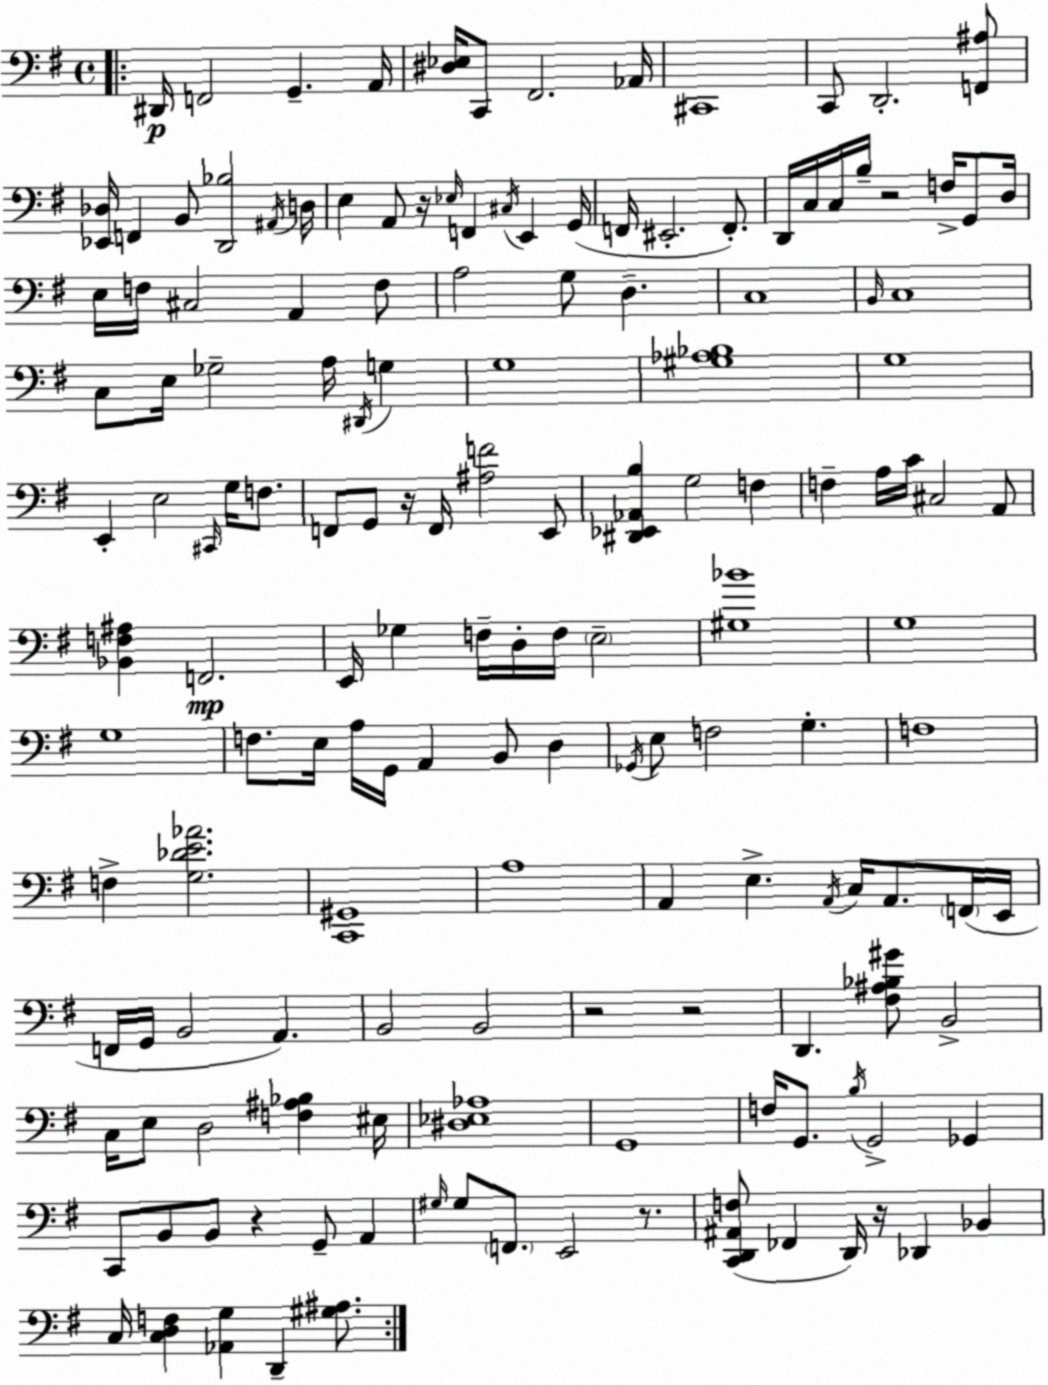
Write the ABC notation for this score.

X:1
T:
M:C
L:1/8
K:G clef=bass
|: !p!^D,,/2 =F,,4 !tenuto!G,,3 A,,/2 | [^D,_E,]/2 C,, F,,6 _A,,/2 | ^C,,8 | C,, .D,,6 [=F,,^A,] |
[_E,,_D,]/2 =F,,2 B,, [=D,,_B,]4 {/^A,,/2} =D,/2 | E,2 A,, z/2 {_E,/2} =F,,2 {/^C,/2} =E,,2 (G,,/2 | =F,,/2 .^E,,6 .=F,,3/2) | D,,/2 C,/2 C,/2 !tenuto!B,/2 z4 !accent!=F,/2 G,, D,/2 |
E,/2 =F,/2 ^C,4 A,,2 =F, | A,4 G, !tenuto!D,3 | C,8 | {B,,/2} C,8 |
C, E,/2 !tenuto!_G,4 A,/2 {/^D,,/2} =G,2 | G,8 | [^G,_A,_B,]8 | G,8 |
.E,,2 E,4 {^C,,/2} G,/2 =F,3/2 | =F,, G,, z/2 =F,,/2 [^A,=F]4 E,, | [^D,,_E,,_A,,B,]2 G,4 =F,2 | !tenuto!=F,2 A,/2 C/2 ^C,4 A,, |
[_B,,=F,^A,]2 !mp!=F,,6 | E,,/2 _G,2 !tenuto!=F,/2 .D,/2 =F,/2 !tenuto!E,4 | [^G,_B]8 | G,8 |
G,8 | =F,3/2 E,/2 A,/2 G,,/2 A,,2 B,, D,2 | {/_G,,/2} E, =F,4 .=G,3 | =F,8 |
!accent!=F,2 [G,_DE_A]6 | [C,,^G,,]8 | A,8 | A,,2 !accent!E,3 {/A,,/2} C,/2 A,,3/2 (=F,,/2 E,,/2 |
=F,,/2 G,,/2 B,,4 A,,3) | B,,4 B,,4 | z4 z4 | D,,3 [F,^A,_B,^G] !accent!=B,,4 |
C,/2 E, D,4 [=F,^A,_B,]2 ^E,/2 | [^D,_E,_A,]8 | G,,8 | =F,/2 G,,3/2 {/B,/2} !accent!G,,4 _G,,2 |
C,, B,, B,, z2 !tenuto!G,, A,,2 | {^G,/2} ^G, =F,,3/2 E,,4 z3/2 | ([C,,D,,^A,,=F,] _F,,2 D,,/2) z/2 _D,,2 _B,,2 | C,/2 [C,D,=F,]2 [_A,,G,]2 !tenuto!D,,2 [^G,^A,]3/2 :|